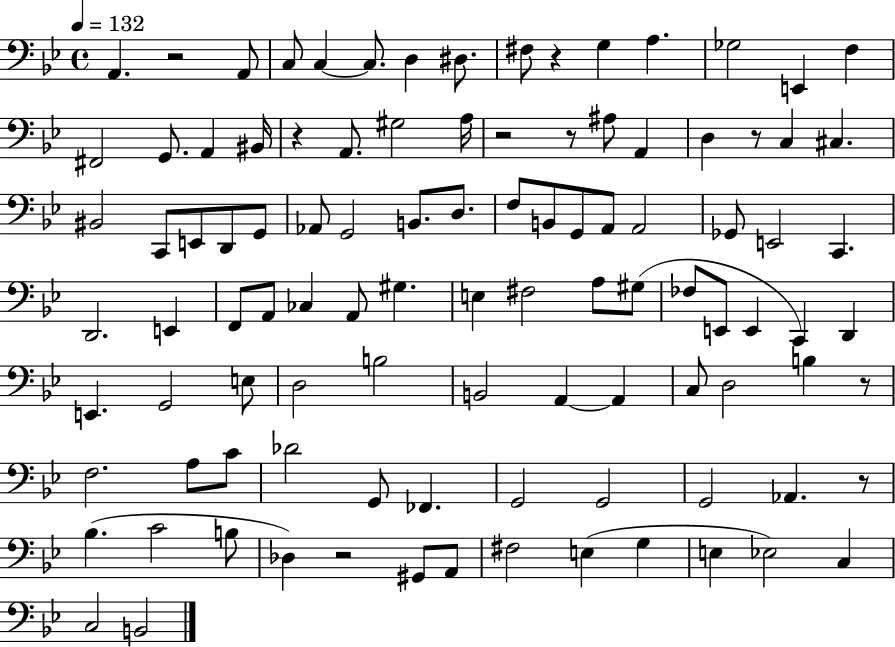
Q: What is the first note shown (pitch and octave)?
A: A2